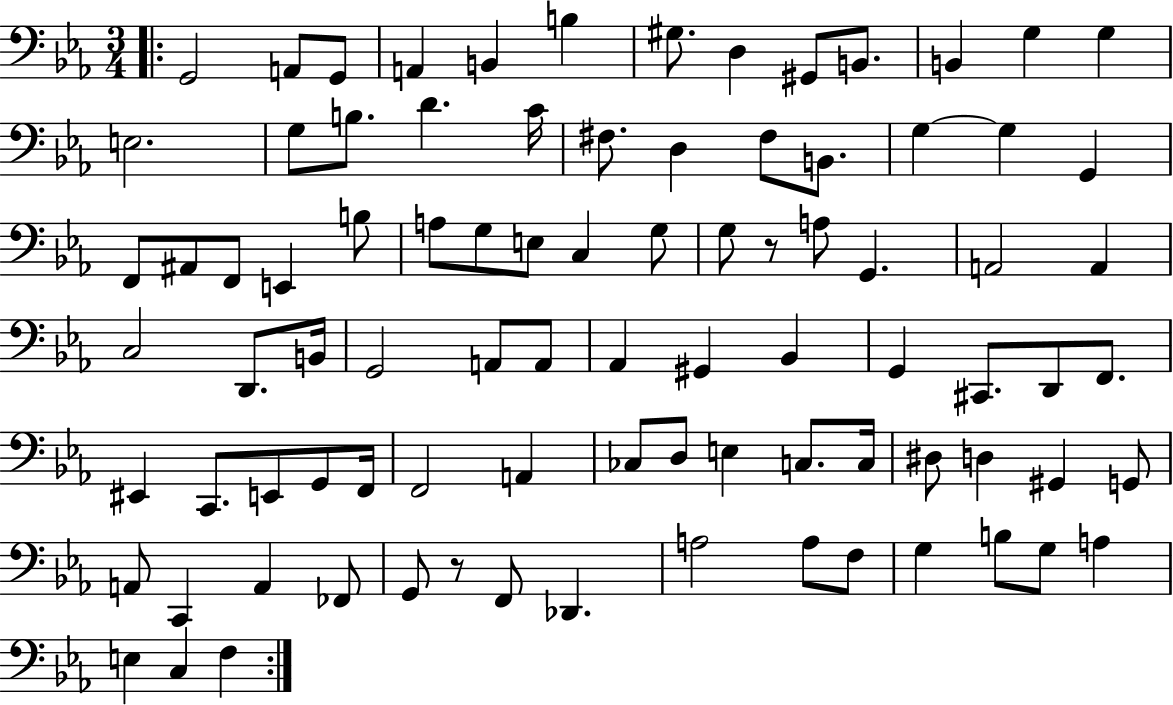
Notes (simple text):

G2/h A2/e G2/e A2/q B2/q B3/q G#3/e. D3/q G#2/e B2/e. B2/q G3/q G3/q E3/h. G3/e B3/e. D4/q. C4/s F#3/e. D3/q F#3/e B2/e. G3/q G3/q G2/q F2/e A#2/e F2/e E2/q B3/e A3/e G3/e E3/e C3/q G3/e G3/e R/e A3/e G2/q. A2/h A2/q C3/h D2/e. B2/s G2/h A2/e A2/e Ab2/q G#2/q Bb2/q G2/q C#2/e. D2/e F2/e. E#2/q C2/e. E2/e G2/e F2/s F2/h A2/q Cb3/e D3/e E3/q C3/e. C3/s D#3/e D3/q G#2/q G2/e A2/e C2/q A2/q Fb2/e G2/e R/e F2/e Db2/q. A3/h A3/e F3/e G3/q B3/e G3/e A3/q E3/q C3/q F3/q